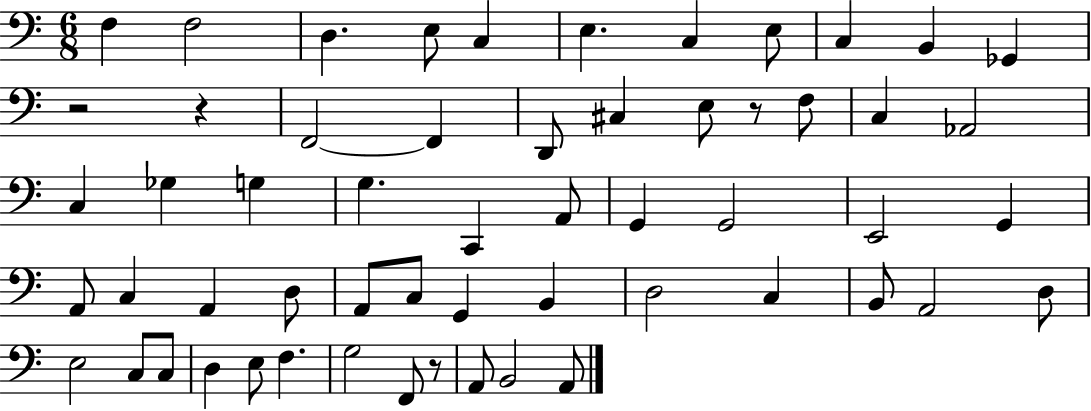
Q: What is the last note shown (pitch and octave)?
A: A2